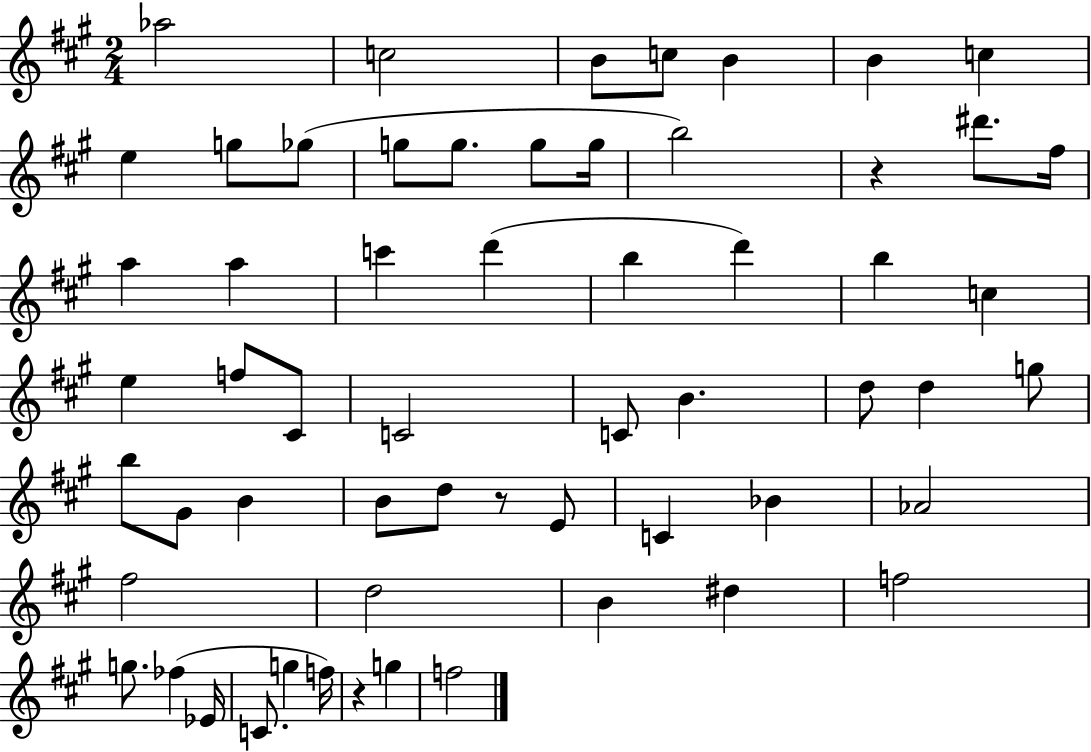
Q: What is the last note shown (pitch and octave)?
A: F5